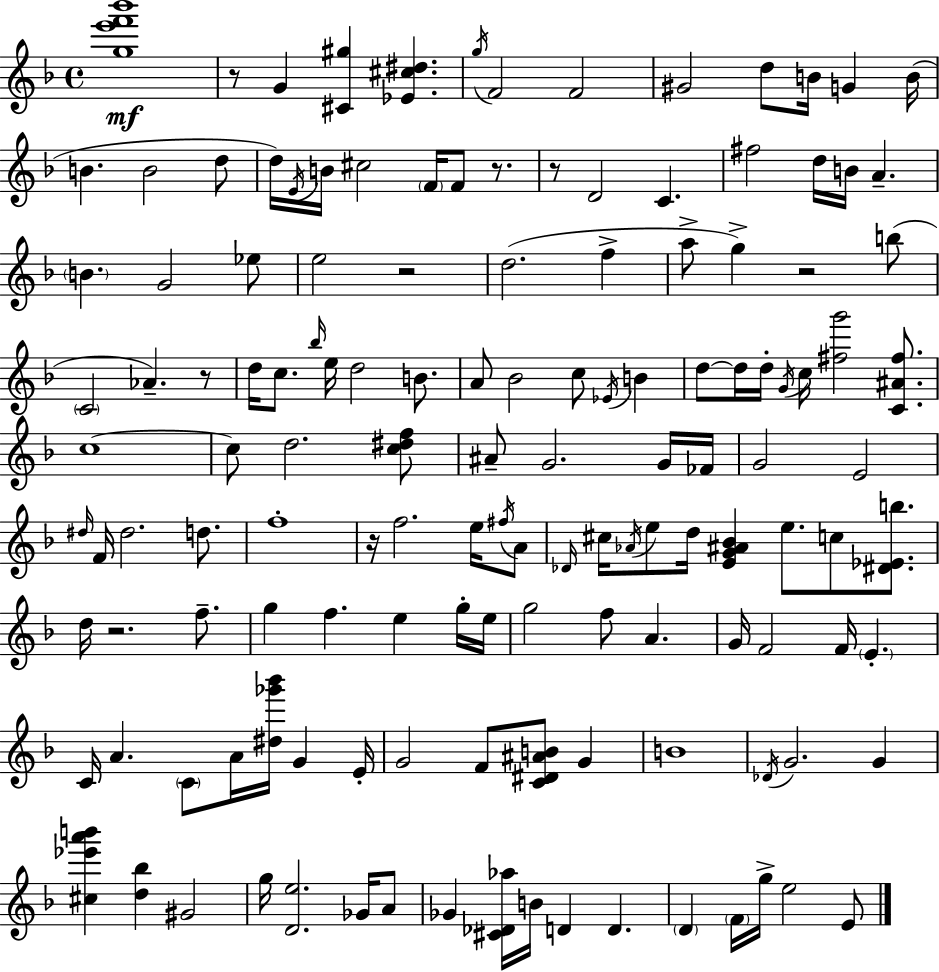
[G5,E6,F6,Bb6]/w R/e G4/q [C#4,G#5]/q [Eb4,C#5,D#5]/q. {G5/s} F4/h F4/h G#4/h D5/e B4/s G4/q B4/s B4/q. B4/h D5/e D5/s {E4/s} B4/s C#5/h F4/s F4/e R/e. R/e D4/h C4/q. F#5/h D5/s B4/s A4/q. B4/q. G4/h Eb5/e E5/h R/h D5/h. F5/q A5/e G5/q R/h B5/e C4/h Ab4/q. R/e D5/s C5/e. {Bb5/s} E5/s D5/h B4/e. A4/e Bb4/h C5/e {Eb4/s} B4/q D5/e D5/s D5/s {G4/s} C5/s [F#5,G6]/h [C4,A#4,F#5]/e. C5/w C5/e D5/h. [C5,D#5,F5]/e A#4/e G4/h. G4/s Fb4/s G4/h E4/h {D#5/s} F4/s D#5/h. D5/e. F5/w R/s F5/h. E5/s {F#5/s} A4/e {Db4/s} C#5/s {Ab4/s} E5/e D5/s [E4,G4,A#4,Bb4]/q E5/e. C5/e [D#4,Eb4,B5]/e. D5/s R/h. F5/e. G5/q F5/q. E5/q G5/s E5/s G5/h F5/e A4/q. G4/s F4/h F4/s E4/q. C4/s A4/q. C4/e A4/s [D#5,Gb6,Bb6]/s G4/q E4/s G4/h F4/e [C4,D#4,A#4,B4]/e G4/q B4/w {Db4/s} G4/h. G4/q [C#5,Eb6,A6,B6]/q [D5,Bb5]/q G#4/h G5/s [D4,E5]/h. Gb4/s A4/e Gb4/q [C#4,Db4,Ab5]/s B4/s D4/q D4/q. D4/q F4/s G5/s E5/h E4/e